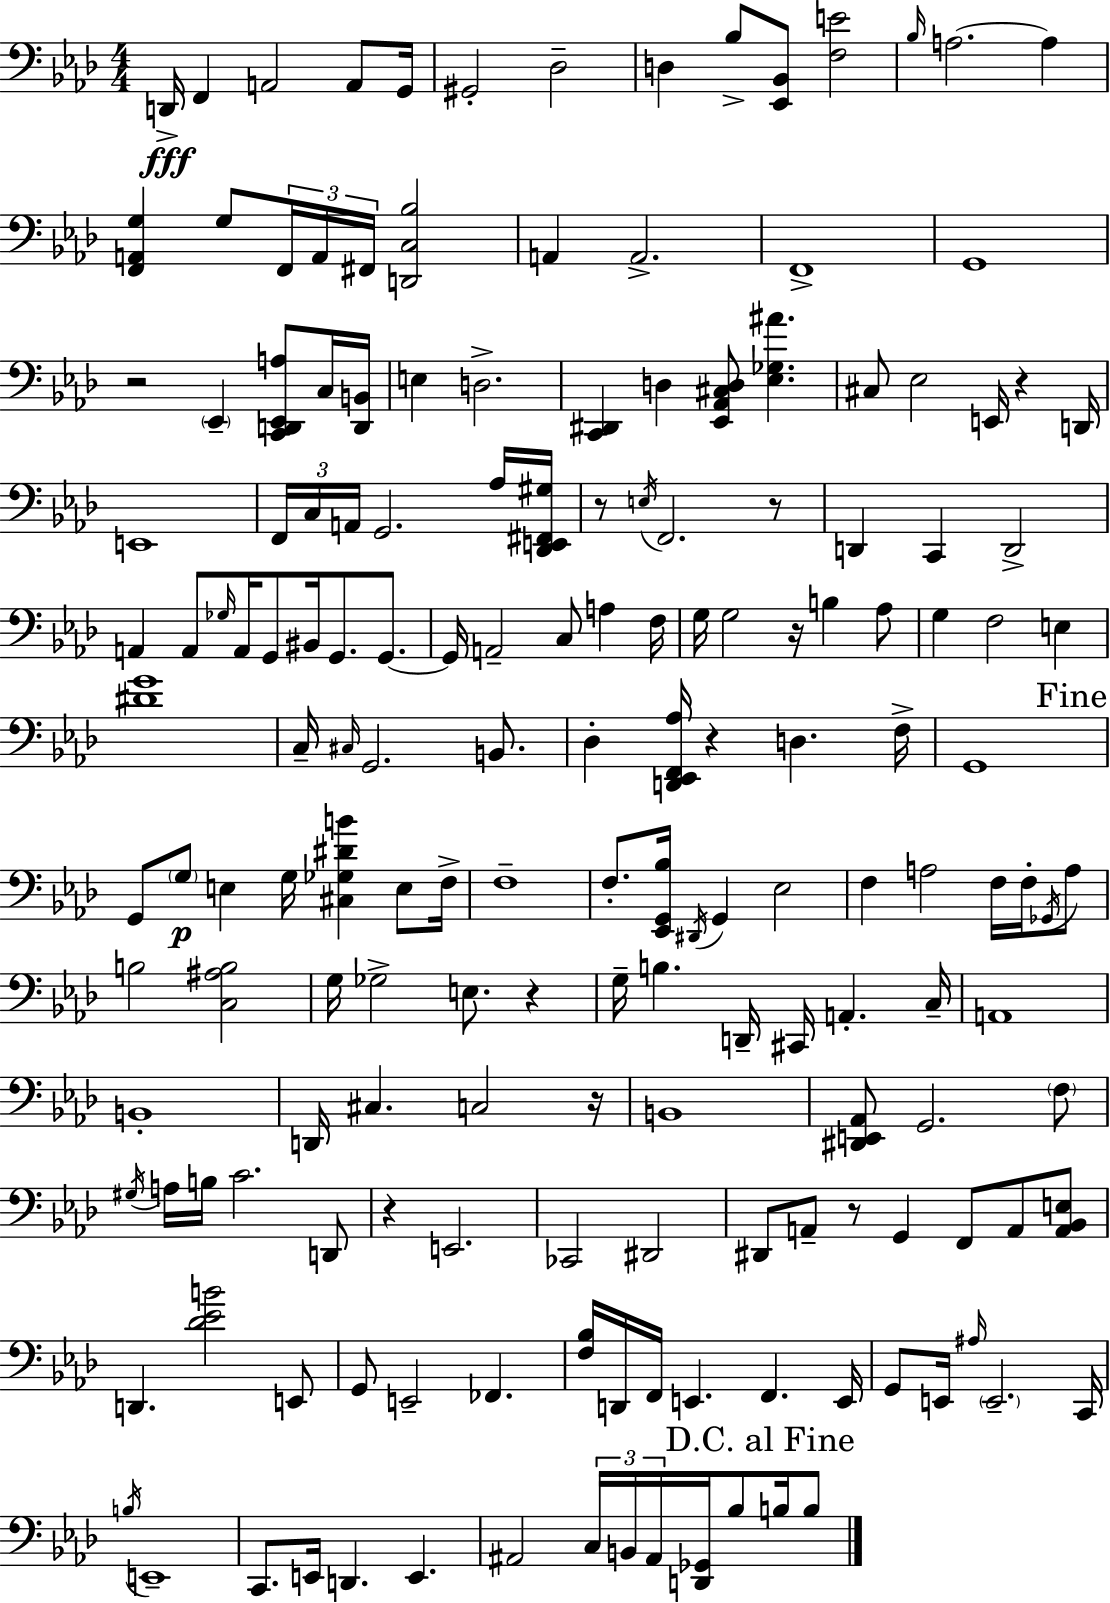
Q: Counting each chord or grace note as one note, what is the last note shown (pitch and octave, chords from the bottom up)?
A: B3